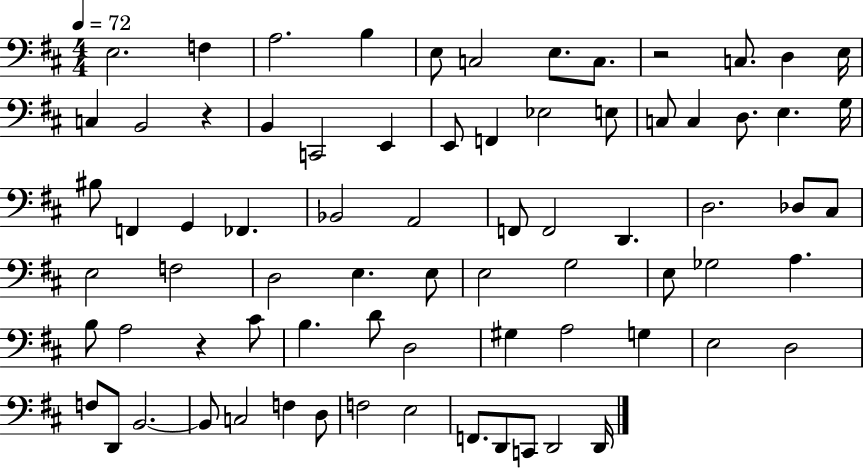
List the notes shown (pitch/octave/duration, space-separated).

E3/h. F3/q A3/h. B3/q E3/e C3/h E3/e. C3/e. R/h C3/e. D3/q E3/s C3/q B2/h R/q B2/q C2/h E2/q E2/e F2/q Eb3/h E3/e C3/e C3/q D3/e. E3/q. G3/s B#3/e F2/q G2/q Fb2/q. Bb2/h A2/h F2/e F2/h D2/q. D3/h. Db3/e C#3/e E3/h F3/h D3/h E3/q. E3/e E3/h G3/h E3/e Gb3/h A3/q. B3/e A3/h R/q C#4/e B3/q. D4/e D3/h G#3/q A3/h G3/q E3/h D3/h F3/e D2/e B2/h. B2/e C3/h F3/q D3/e F3/h E3/h F2/e. D2/e C2/e D2/h D2/s